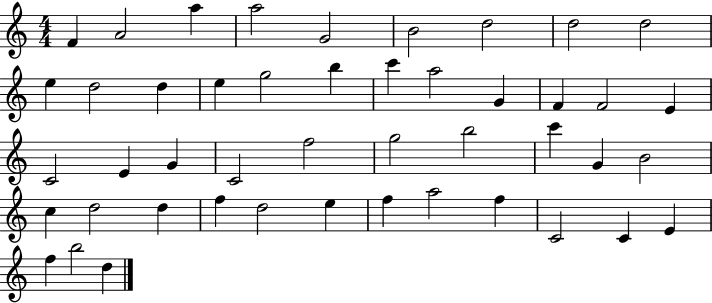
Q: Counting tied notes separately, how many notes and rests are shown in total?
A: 46